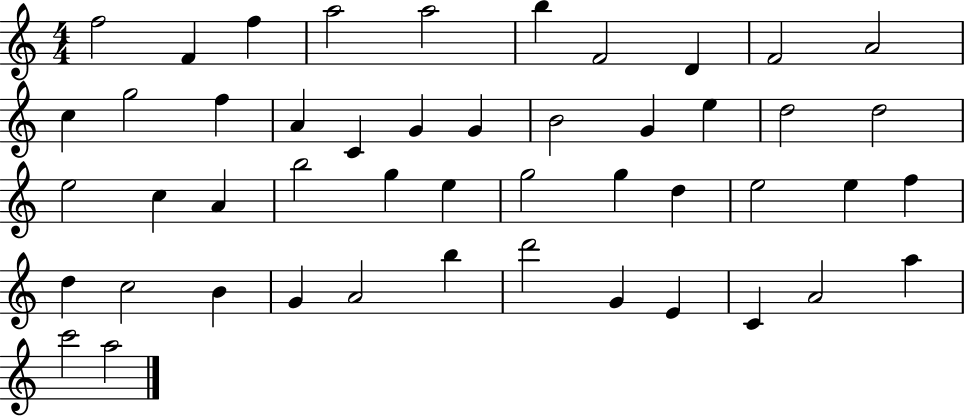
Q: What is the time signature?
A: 4/4